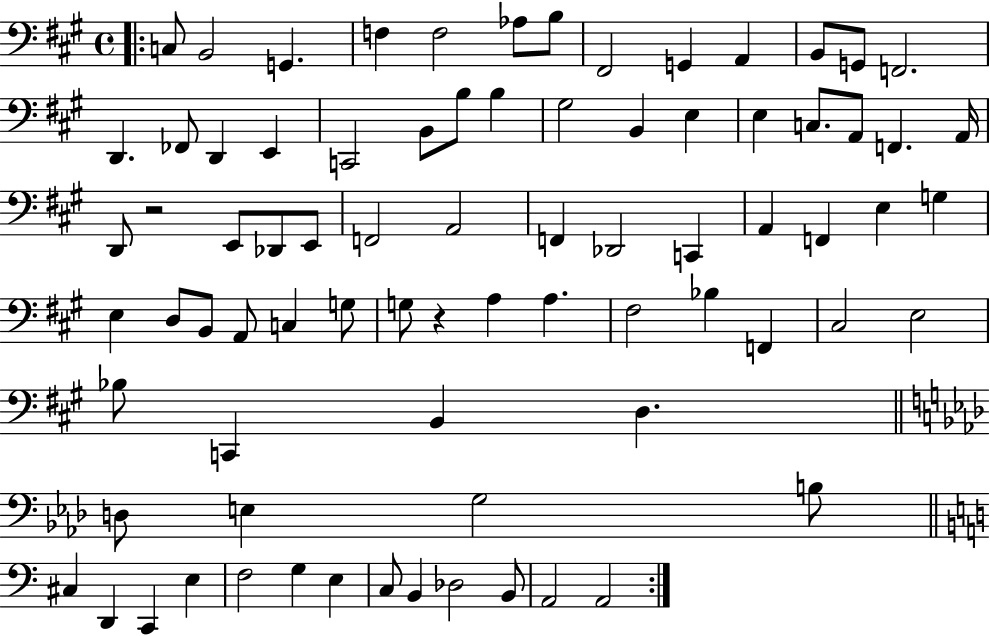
C3/e B2/h G2/q. F3/q F3/h Ab3/e B3/e F#2/h G2/q A2/q B2/e G2/e F2/h. D2/q. Fb2/e D2/q E2/q C2/h B2/e B3/e B3/q G#3/h B2/q E3/q E3/q C3/e. A2/e F2/q. A2/s D2/e R/h E2/e Db2/e E2/e F2/h A2/h F2/q Db2/h C2/q A2/q F2/q E3/q G3/q E3/q D3/e B2/e A2/e C3/q G3/e G3/e R/q A3/q A3/q. F#3/h Bb3/q F2/q C#3/h E3/h Bb3/e C2/q B2/q D3/q. D3/e E3/q G3/h B3/e C#3/q D2/q C2/q E3/q F3/h G3/q E3/q C3/e B2/q Db3/h B2/e A2/h A2/h